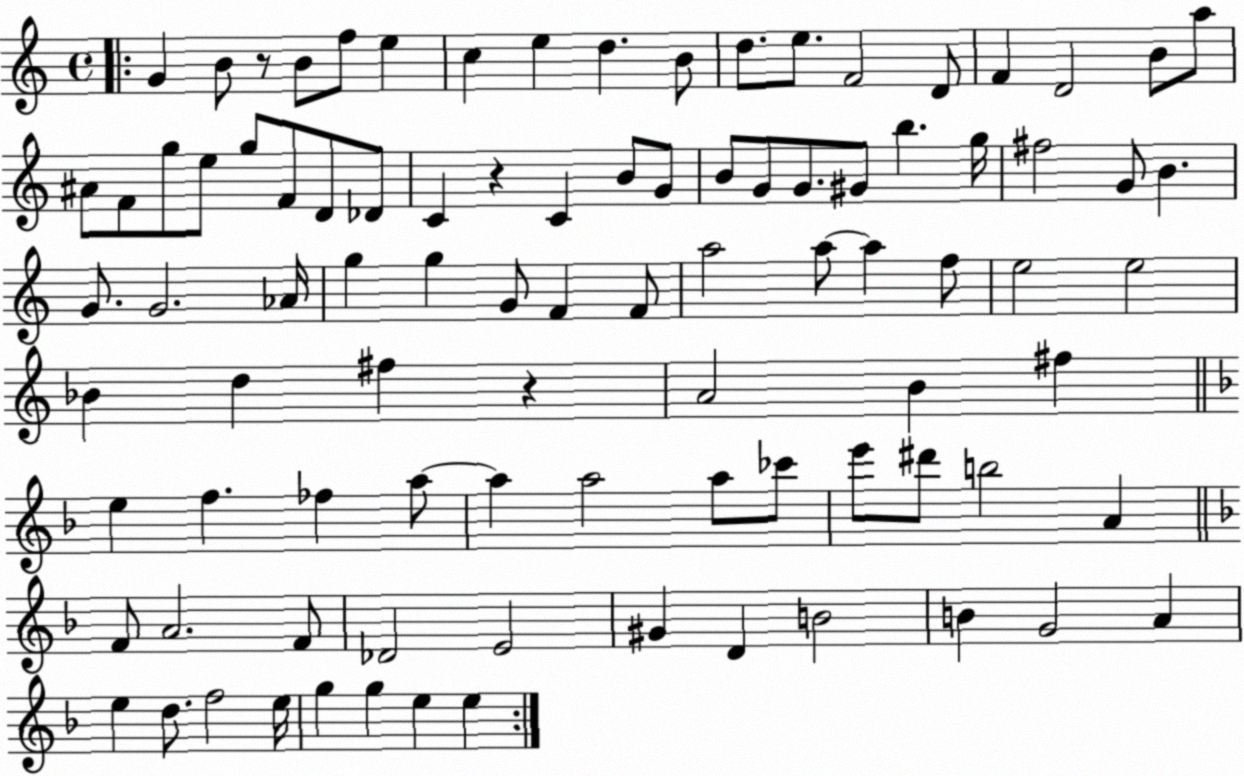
X:1
T:
M:C
L:1/8
K:C
|: G2 B z B f e2 | c2 e2 d3 B | d3/2 e3/2 F4 D | F2 D4 B a |
^A F g e g F D _D | C2 z2 C2 B G | B G G3/2 ^G b3 =g/2 | ^f4 G B3 |
G3/2 G6 _A/2 | g2 g2 G F2 F | a4 a- a2 f | e4 e4 |
_B2 d2 ^f2 z2 | A4 B2 ^f2 ||
K:F
e2 f3 _f2 a- | a2 a4 a _c' | e' ^d' =b4 A2 ||
K:F
F A6 F | _D4 E4 | ^G2 D2 =B4 | =B2 G4 A2 |
e2 d3/2 f4 e/2 | g2 g2 e2 e2 :|